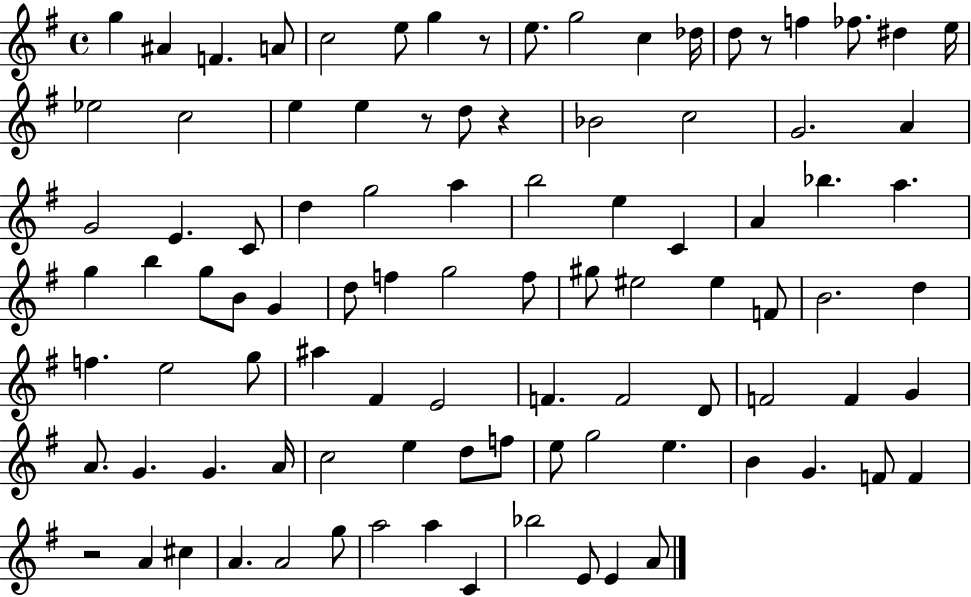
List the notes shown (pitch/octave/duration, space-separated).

G5/q A#4/q F4/q. A4/e C5/h E5/e G5/q R/e E5/e. G5/h C5/q Db5/s D5/e R/e F5/q Fb5/e. D#5/q E5/s Eb5/h C5/h E5/q E5/q R/e D5/e R/q Bb4/h C5/h G4/h. A4/q G4/h E4/q. C4/e D5/q G5/h A5/q B5/h E5/q C4/q A4/q Bb5/q. A5/q. G5/q B5/q G5/e B4/e G4/q D5/e F5/q G5/h F5/e G#5/e E#5/h E#5/q F4/e B4/h. D5/q F5/q. E5/h G5/e A#5/q F#4/q E4/h F4/q. F4/h D4/e F4/h F4/q G4/q A4/e. G4/q. G4/q. A4/s C5/h E5/q D5/e F5/e E5/e G5/h E5/q. B4/q G4/q. F4/e F4/q R/h A4/q C#5/q A4/q. A4/h G5/e A5/h A5/q C4/q Bb5/h E4/e E4/q A4/e